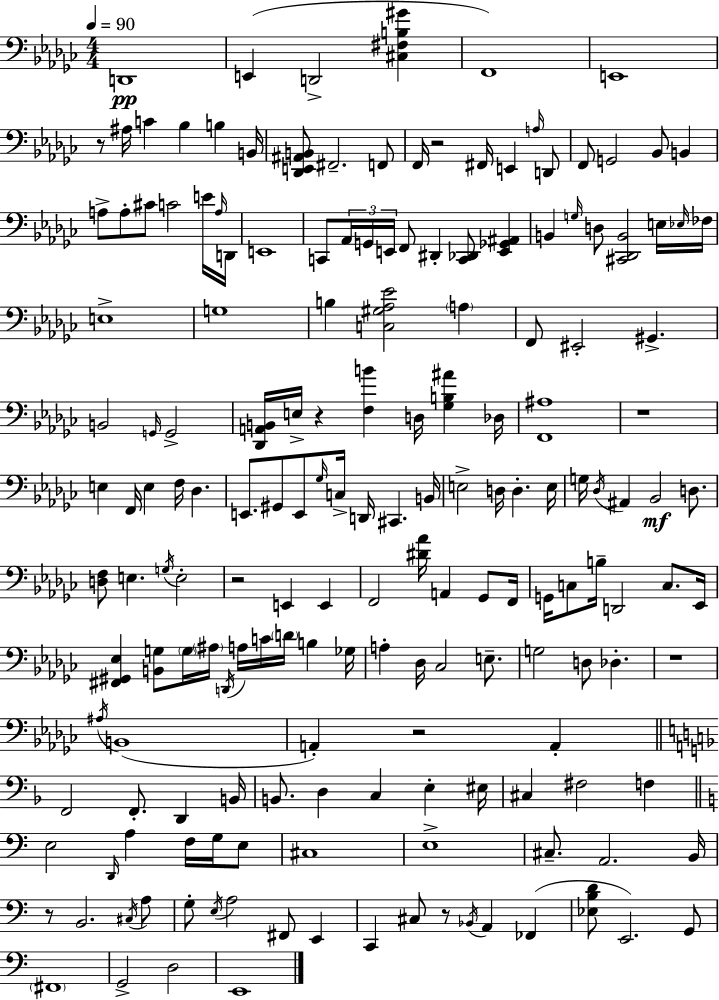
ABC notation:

X:1
T:
M:4/4
L:1/8
Q:1/4=90
K:Ebm clef=bass
!pp!=D,,8 | (=E,,2 !accent!=D,,4 [^C,^F,=B,^G]2 | F,,8) | =E,,8 |
z ^A,/2 =C2 B,2 =B,2 =B,,/2 | [D,,=E,,^A,,=B,,] !tenuto!^F,,6 =F,, | F,,/2 z4 ^F,,/2 =E,,2 {=A,/2} =D,, | F,, =G,,4 B,, =B,,2 |
!accent!=A, .=A, ^C =C4 =E/2 {=A,/2} =D,,/2 | =E,,8 | =C,, (3A,,/2 =G,,/2 =E,,/2 F,, .^D,,2 [=C,,_D,,] [=E,,_G,,^A,,]2 | =B,,2 {=G,/2} =D, [^C,,_D,,=B,,]4 =E,/2 {_E,/2} _F,/2 |
!accent!=E,8 | =G,8 | =B,2 [=C,^G,A,E]4 =A,2 | F,, .^E,,4 !accent!^G,,3 |
=B,,4 {=G,,/2} !accent!=G,,4 | [D,,=A,,=B,,]/2 !accent!=E,/2 z2 [F,=B]2 =D,/2 [G,=B,^A]2 _D,/2 | [F,,^A,]8 | z8 |
=E,2 F,,/2 =E,2 F,/2 D,3 | =E,,3/2 ^G,, =E,, {_G,/2} !accent!=C,/2 =D,,/2 ^C,,3 =B,,/2 | !accent!=E,4 =D,/2 .=D,3 =E,/2 | =G,/2 {/D,/2} ^A,,2 !mf!B,,4 =D,3/2 |
[=D,F,] =E,3 {/=G,/2} .=E,4 | z4 =E,,2 =E,,2 | F,,4 [^DA]/2 =A,,2 G,, F,,/2 | =G,,/2 =C, !tenuto!=B,/2 =D,,4 =C,3/2 E,,/2 |
[^F,,^G,,E,]2 [=B,,=G,] =G,/2 ^A,/2 {/=D,,/2} =A,/2 =C/2 =D/2 =B,2 _G,/2 | .=A,2 D,/2 C,4 !tenuto!=E,3/2 | =G,4 =D, ._D,3 | z8 |
{/^A,/2} (=B,,8 | .=A,,2) z4 .=A,,2 ||
K:F clef=bass
F,,4 .F,,3/2 D,,2 =B,,/2 | =B,,3/2 D,2 C,2 .E,2 ^E,/2 | ^C,2 ^F,4 =F,2 ||
K:C clef=bass
E,4 {D,,/2} A,2 F,/2 G,/2 E, | ^C,8 | !accent!E,8 | !tenuto!^C,3/2 A,,6 B,,/2 |
z B,,6 {/^C,/2} A, | .G, {/E,/2} A,4 ^F,, E,,2 | C,,2 ^C, z {/_B,,/2} A,,2 (_F,,2 | [_E,B,D] =E,,6) G,, |
^F,,8 | !accent!G,,4 D,4 | E,,8 |]